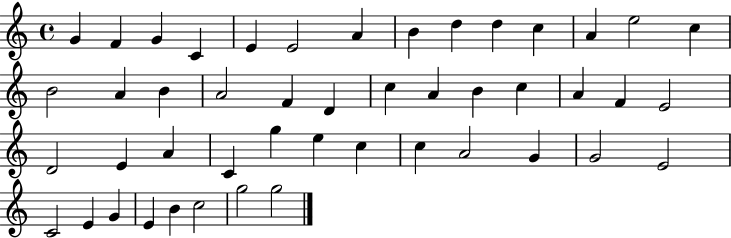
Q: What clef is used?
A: treble